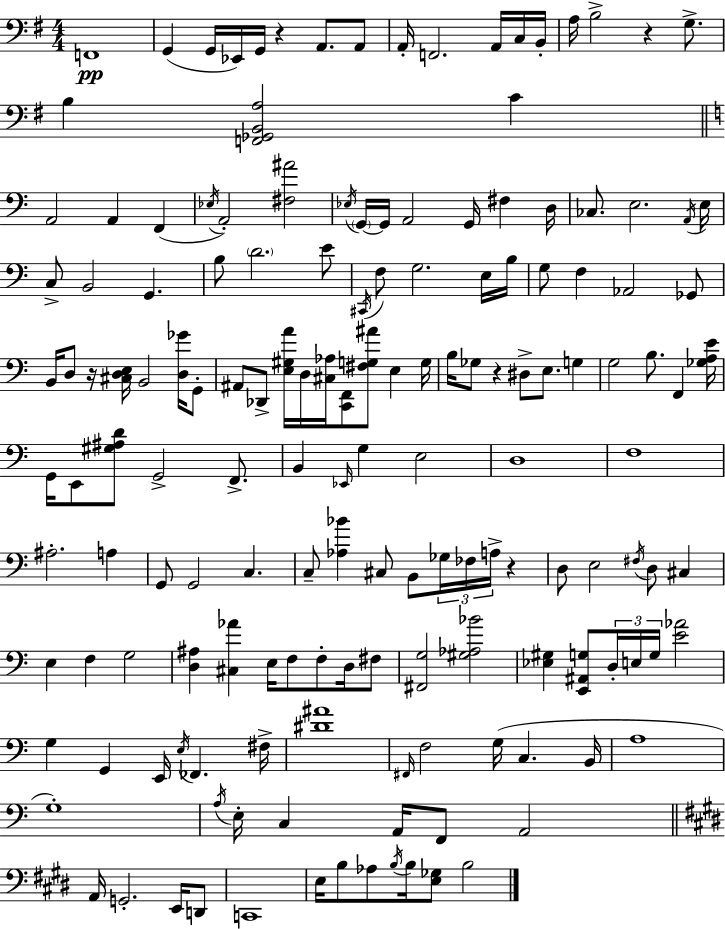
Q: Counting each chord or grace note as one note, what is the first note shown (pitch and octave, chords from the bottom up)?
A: F2